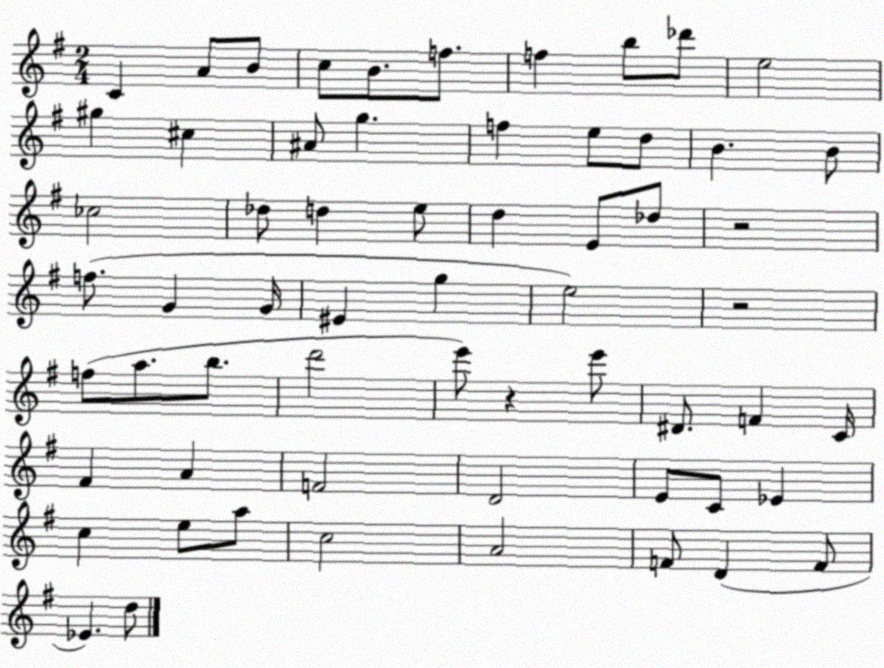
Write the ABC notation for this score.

X:1
T:
M:2/4
L:1/8
K:G
C2 A B | c B3/2 =f3/2 | =f2 b _d' | e4 |
^g2 ^c2 | ^A g3 | =f2 e d | B3 B |
_c4 | _d =d2 e | d2 E _d | z4 |
(=f3/2 G2 G/2 | ^E2 g2 | e4) | z4 |
(=f a3/2 b3/2 | d'4 | e') z2 e' | ^D3/2 =F2 C/2 |
F2 A2 | =F4 | D4 | E C _E2 |
c2 e a | c4 | A4 | =F (D2 =F |
_E3) d |]